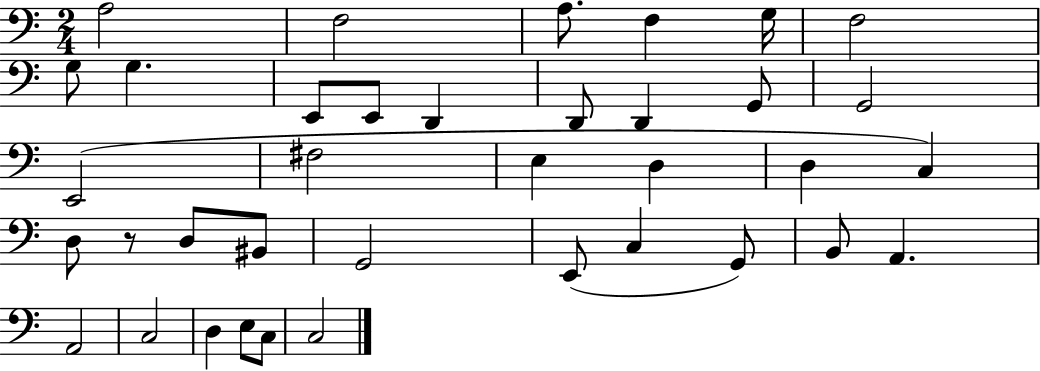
X:1
T:
M:2/4
L:1/8
K:C clef=bass
A,4 | F,4 | A,3/2 F,2 G,/2 | F,4 |
G, G,3 | E,, E,, D,,2 | D,, D,,2 G,, | G,,4 |
(E,,4 | ^F,4 | E,2 D,2 | D,2 C,2) |
D, z D, ^B,, | G,,4 | (E,, C,2 G,,) | B,, A,,3 |
A,,4 | C,4 | D,2 E, C, | C,4 |]